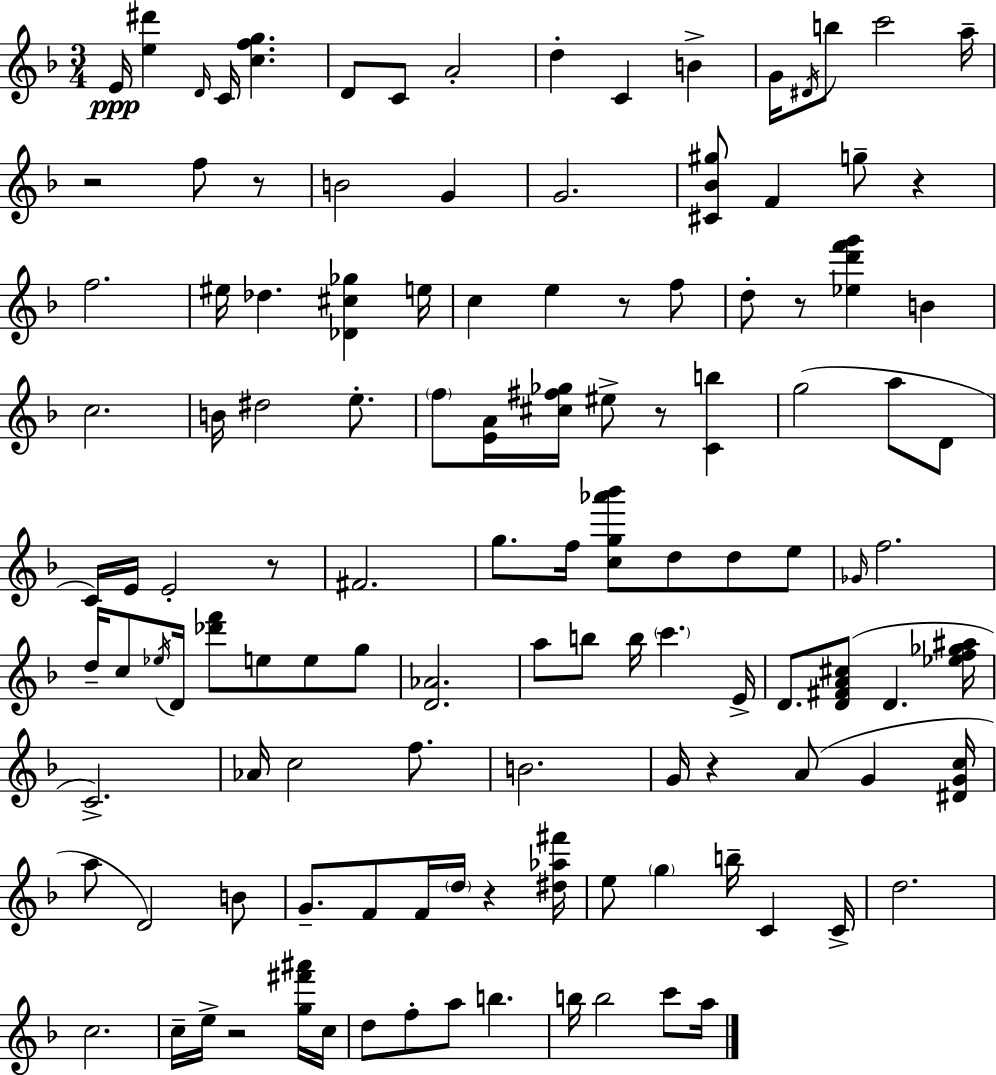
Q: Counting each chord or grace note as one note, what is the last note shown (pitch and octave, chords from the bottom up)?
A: A5